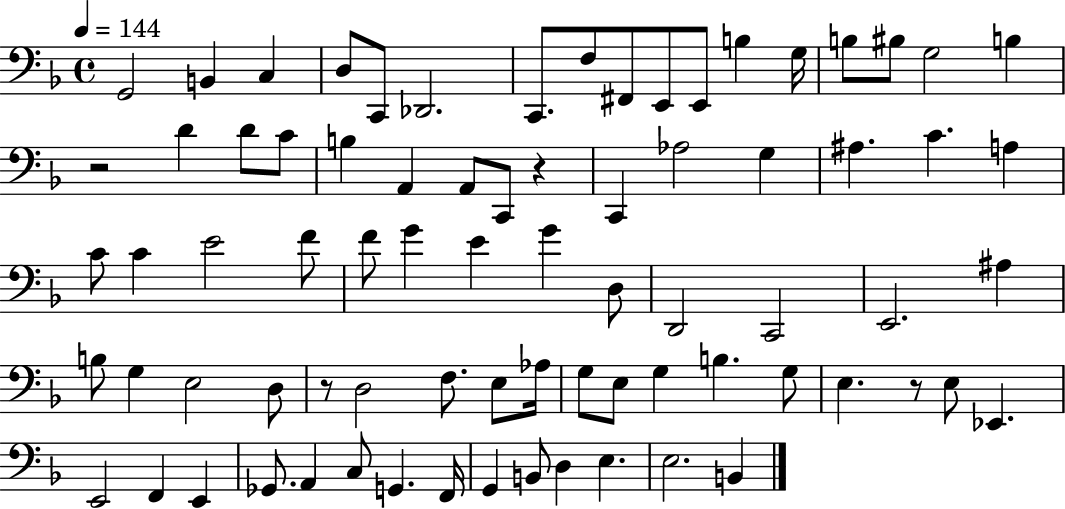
G2/h B2/q C3/q D3/e C2/e Db2/h. C2/e. F3/e F#2/e E2/e E2/e B3/q G3/s B3/e B#3/e G3/h B3/q R/h D4/q D4/e C4/e B3/q A2/q A2/e C2/e R/q C2/q Ab3/h G3/q A#3/q. C4/q. A3/q C4/e C4/q E4/h F4/e F4/e G4/q E4/q G4/q D3/e D2/h C2/h E2/h. A#3/q B3/e G3/q E3/h D3/e R/e D3/h F3/e. E3/e Ab3/s G3/e E3/e G3/q B3/q. G3/e E3/q. R/e E3/e Eb2/q. E2/h F2/q E2/q Gb2/e. A2/q C3/e G2/q. F2/s G2/q B2/e D3/q E3/q. E3/h. B2/q